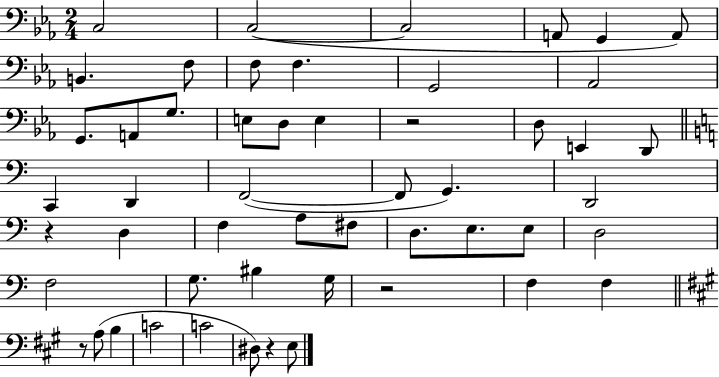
C3/h C3/h C3/h A2/e G2/q A2/e B2/q. F3/e F3/e F3/q. G2/h Ab2/h G2/e. A2/e G3/e. E3/e D3/e E3/q R/h D3/e E2/q D2/e C2/q D2/q F2/h F2/e G2/q. D2/h R/q D3/q F3/q A3/e F#3/e D3/e. E3/e. E3/e D3/h F3/h G3/e. B#3/q G3/s R/h F3/q F3/q R/e A3/e B3/q C4/h C4/h D#3/e R/q E3/e